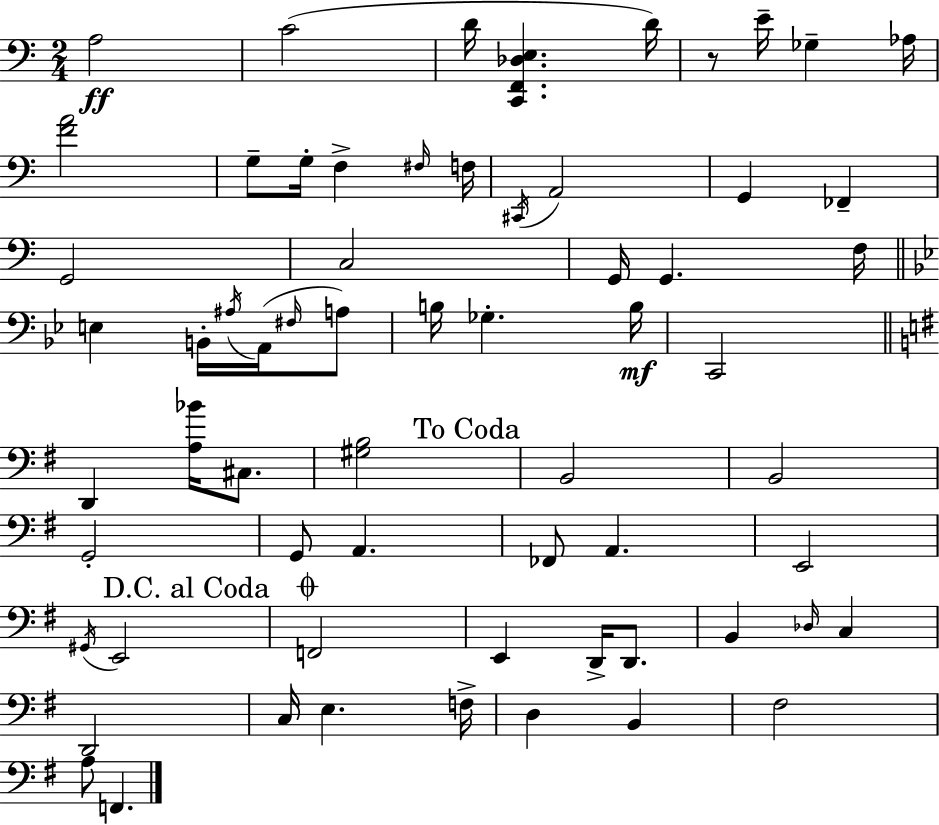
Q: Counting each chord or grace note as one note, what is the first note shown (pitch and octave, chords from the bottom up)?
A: A3